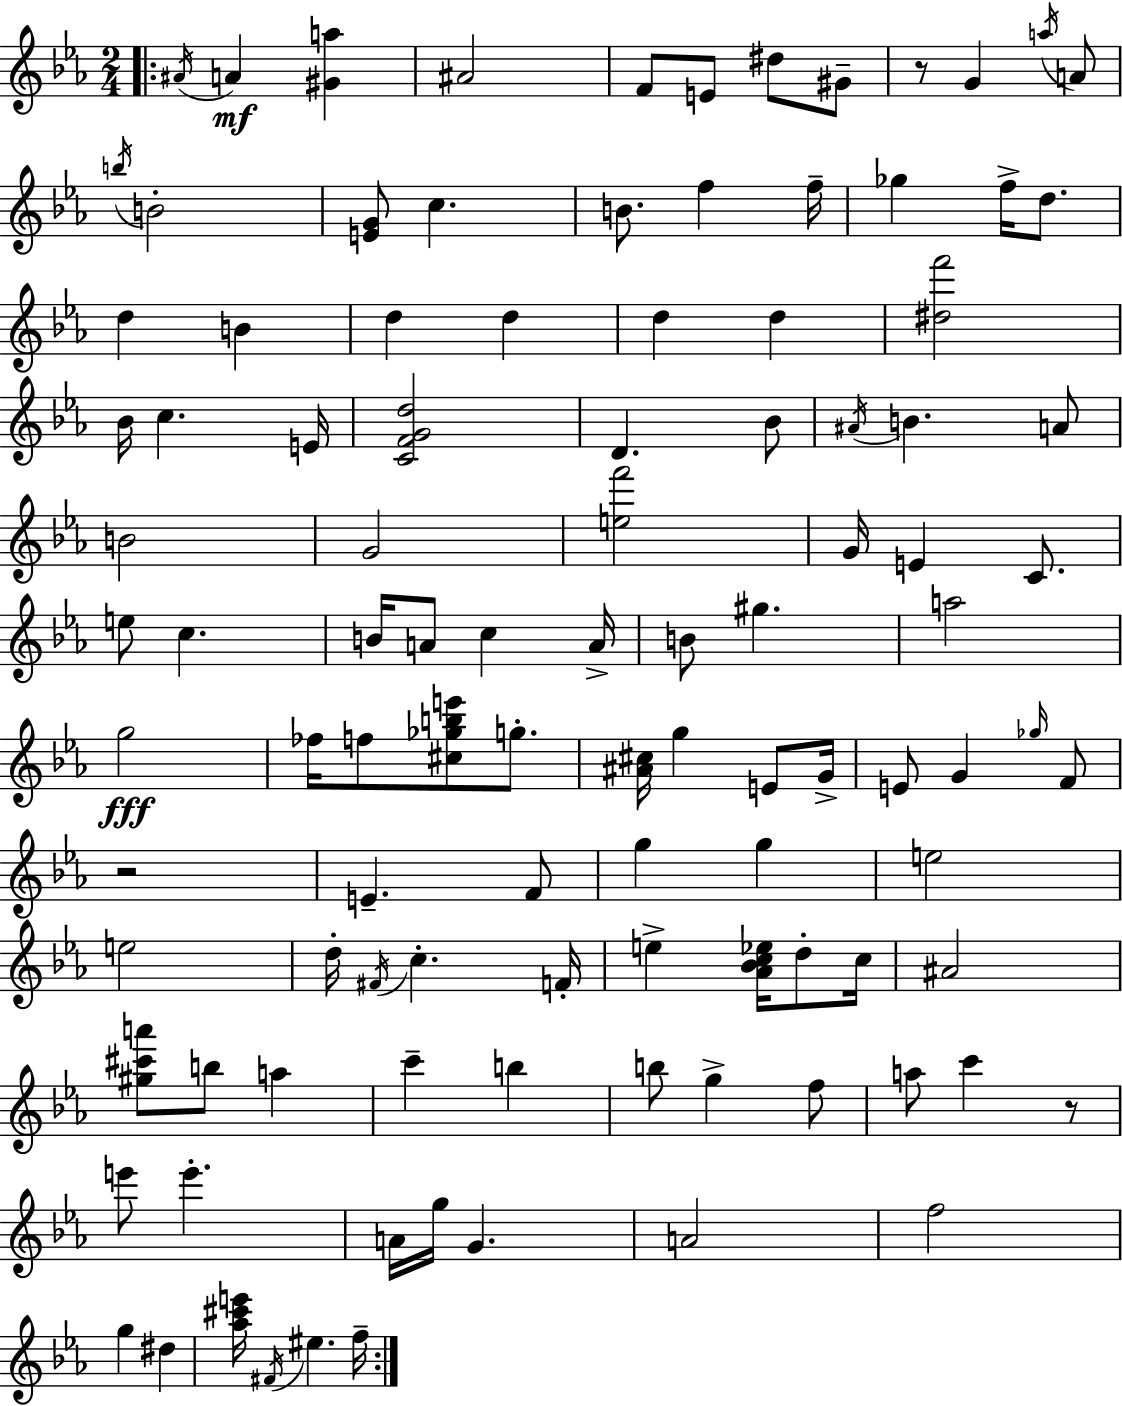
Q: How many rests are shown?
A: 3